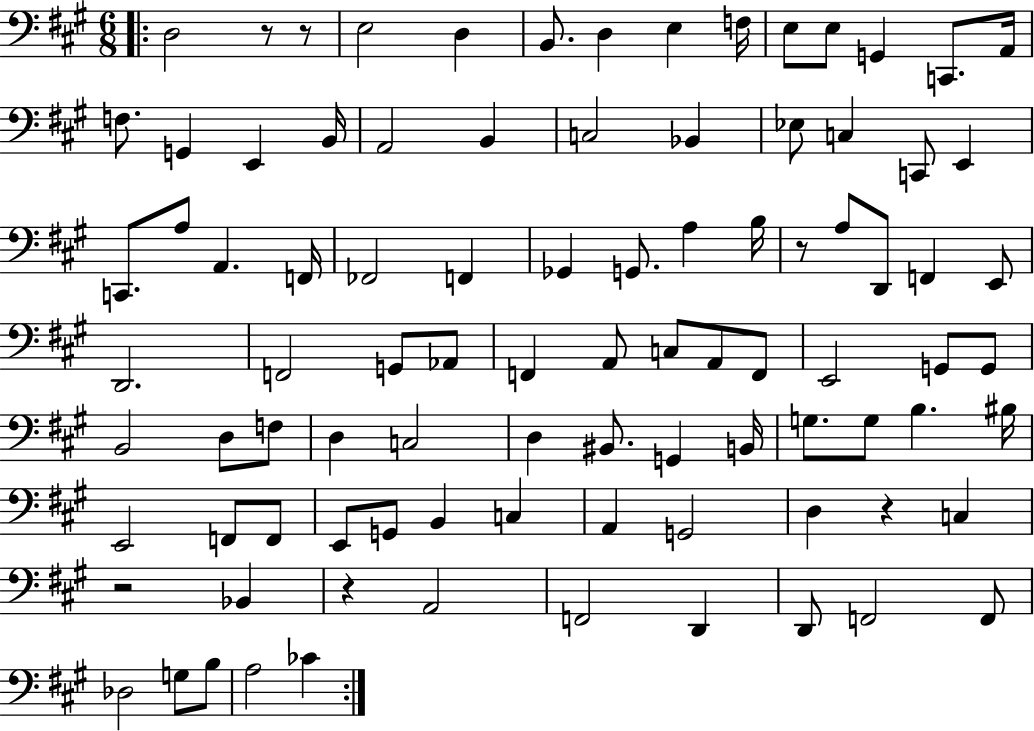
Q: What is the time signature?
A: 6/8